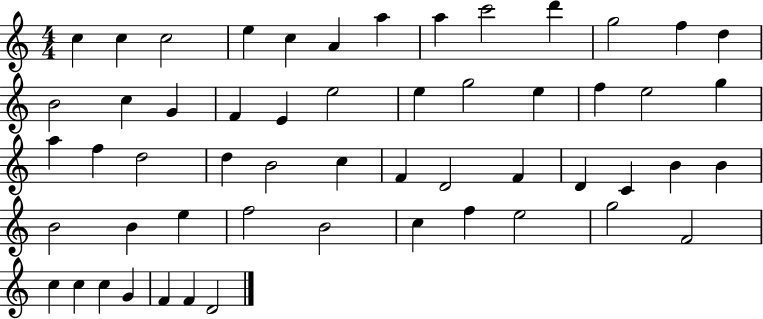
X:1
T:
M:4/4
L:1/8
K:C
c2 c2 c4 | e2 c2 A2 a2 | a2 c'4 d'2 | g4 f2 d2 |
B4 c2 G2 | F2 E2 e4 | e2 g4 e2 | f2 e4 g2 |
a2 f2 d4 | d2 B4 c2 | F2 D4 F2 | D2 C2 B2 B2 |
B4 B2 e2 | f4 B4 | c2 f2 e4 | g4 F4 |
c2 c2 c2 G2 | F2 F2 D4 |]